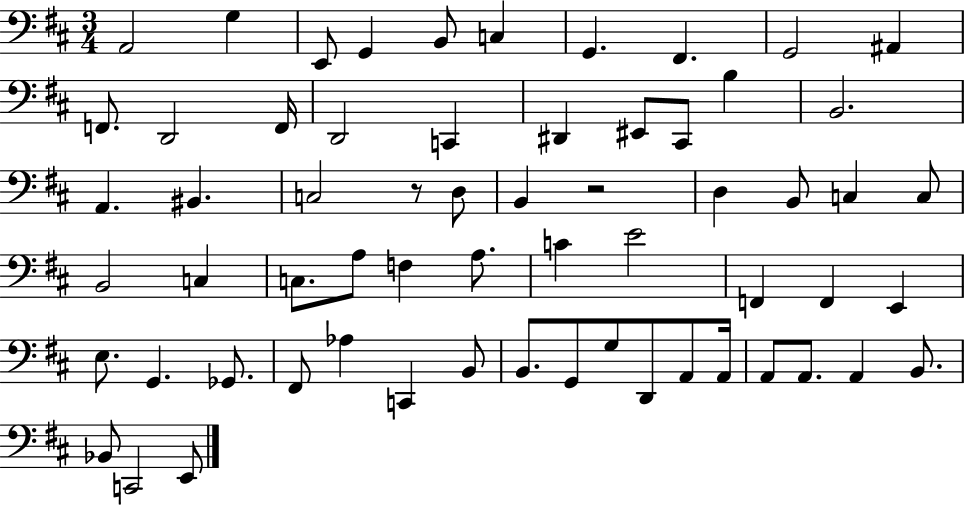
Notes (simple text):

A2/h G3/q E2/e G2/q B2/e C3/q G2/q. F#2/q. G2/h A#2/q F2/e. D2/h F2/s D2/h C2/q D#2/q E#2/e C#2/e B3/q B2/h. A2/q. B#2/q. C3/h R/e D3/e B2/q R/h D3/q B2/e C3/q C3/e B2/h C3/q C3/e. A3/e F3/q A3/e. C4/q E4/h F2/q F2/q E2/q E3/e. G2/q. Gb2/e. F#2/e Ab3/q C2/q B2/e B2/e. G2/e G3/e D2/e A2/e A2/s A2/e A2/e. A2/q B2/e. Bb2/e C2/h E2/e